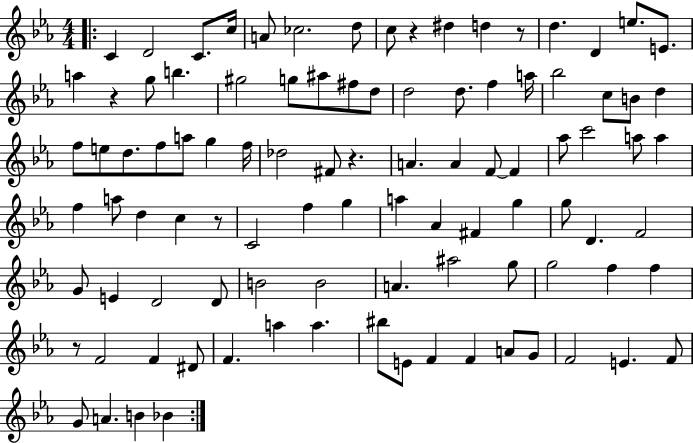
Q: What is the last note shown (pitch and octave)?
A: Bb4